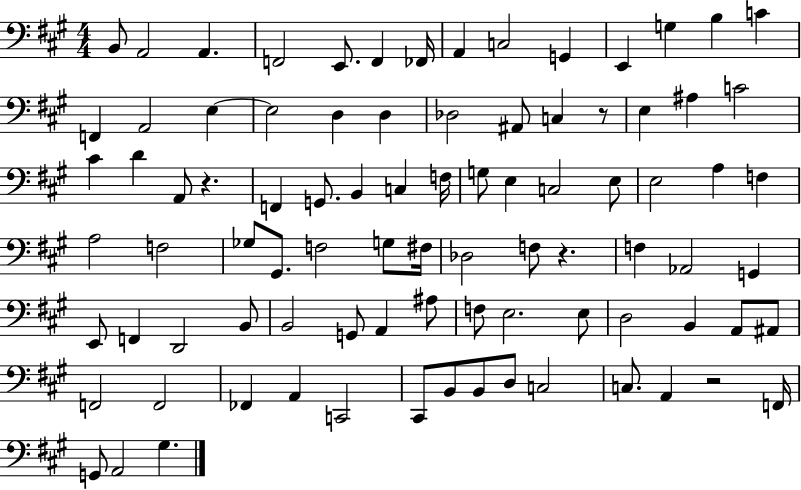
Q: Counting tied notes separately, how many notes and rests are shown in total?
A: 88